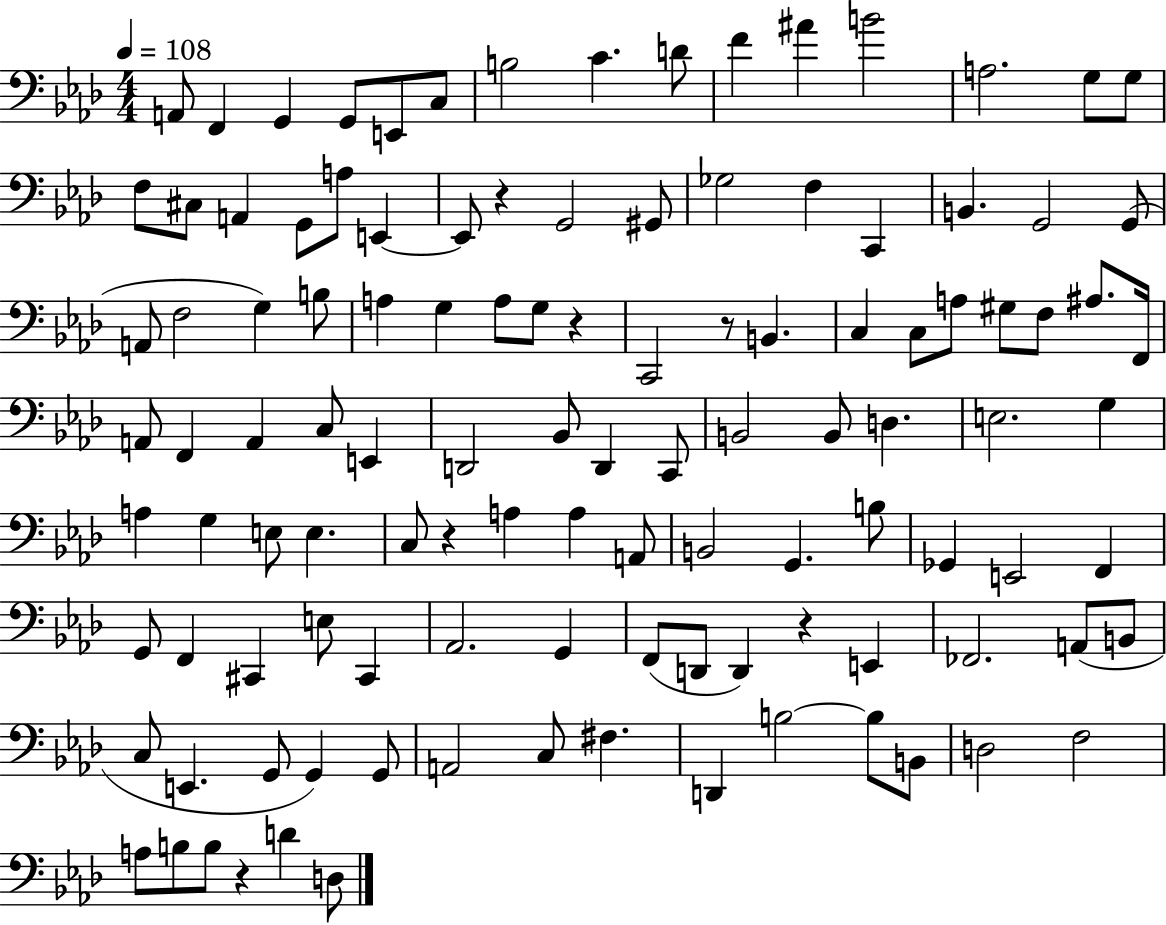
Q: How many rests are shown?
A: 6